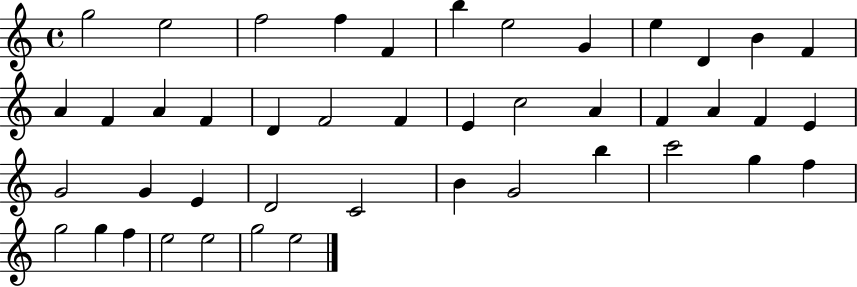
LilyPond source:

{
  \clef treble
  \time 4/4
  \defaultTimeSignature
  \key c \major
  g''2 e''2 | f''2 f''4 f'4 | b''4 e''2 g'4 | e''4 d'4 b'4 f'4 | \break a'4 f'4 a'4 f'4 | d'4 f'2 f'4 | e'4 c''2 a'4 | f'4 a'4 f'4 e'4 | \break g'2 g'4 e'4 | d'2 c'2 | b'4 g'2 b''4 | c'''2 g''4 f''4 | \break g''2 g''4 f''4 | e''2 e''2 | g''2 e''2 | \bar "|."
}